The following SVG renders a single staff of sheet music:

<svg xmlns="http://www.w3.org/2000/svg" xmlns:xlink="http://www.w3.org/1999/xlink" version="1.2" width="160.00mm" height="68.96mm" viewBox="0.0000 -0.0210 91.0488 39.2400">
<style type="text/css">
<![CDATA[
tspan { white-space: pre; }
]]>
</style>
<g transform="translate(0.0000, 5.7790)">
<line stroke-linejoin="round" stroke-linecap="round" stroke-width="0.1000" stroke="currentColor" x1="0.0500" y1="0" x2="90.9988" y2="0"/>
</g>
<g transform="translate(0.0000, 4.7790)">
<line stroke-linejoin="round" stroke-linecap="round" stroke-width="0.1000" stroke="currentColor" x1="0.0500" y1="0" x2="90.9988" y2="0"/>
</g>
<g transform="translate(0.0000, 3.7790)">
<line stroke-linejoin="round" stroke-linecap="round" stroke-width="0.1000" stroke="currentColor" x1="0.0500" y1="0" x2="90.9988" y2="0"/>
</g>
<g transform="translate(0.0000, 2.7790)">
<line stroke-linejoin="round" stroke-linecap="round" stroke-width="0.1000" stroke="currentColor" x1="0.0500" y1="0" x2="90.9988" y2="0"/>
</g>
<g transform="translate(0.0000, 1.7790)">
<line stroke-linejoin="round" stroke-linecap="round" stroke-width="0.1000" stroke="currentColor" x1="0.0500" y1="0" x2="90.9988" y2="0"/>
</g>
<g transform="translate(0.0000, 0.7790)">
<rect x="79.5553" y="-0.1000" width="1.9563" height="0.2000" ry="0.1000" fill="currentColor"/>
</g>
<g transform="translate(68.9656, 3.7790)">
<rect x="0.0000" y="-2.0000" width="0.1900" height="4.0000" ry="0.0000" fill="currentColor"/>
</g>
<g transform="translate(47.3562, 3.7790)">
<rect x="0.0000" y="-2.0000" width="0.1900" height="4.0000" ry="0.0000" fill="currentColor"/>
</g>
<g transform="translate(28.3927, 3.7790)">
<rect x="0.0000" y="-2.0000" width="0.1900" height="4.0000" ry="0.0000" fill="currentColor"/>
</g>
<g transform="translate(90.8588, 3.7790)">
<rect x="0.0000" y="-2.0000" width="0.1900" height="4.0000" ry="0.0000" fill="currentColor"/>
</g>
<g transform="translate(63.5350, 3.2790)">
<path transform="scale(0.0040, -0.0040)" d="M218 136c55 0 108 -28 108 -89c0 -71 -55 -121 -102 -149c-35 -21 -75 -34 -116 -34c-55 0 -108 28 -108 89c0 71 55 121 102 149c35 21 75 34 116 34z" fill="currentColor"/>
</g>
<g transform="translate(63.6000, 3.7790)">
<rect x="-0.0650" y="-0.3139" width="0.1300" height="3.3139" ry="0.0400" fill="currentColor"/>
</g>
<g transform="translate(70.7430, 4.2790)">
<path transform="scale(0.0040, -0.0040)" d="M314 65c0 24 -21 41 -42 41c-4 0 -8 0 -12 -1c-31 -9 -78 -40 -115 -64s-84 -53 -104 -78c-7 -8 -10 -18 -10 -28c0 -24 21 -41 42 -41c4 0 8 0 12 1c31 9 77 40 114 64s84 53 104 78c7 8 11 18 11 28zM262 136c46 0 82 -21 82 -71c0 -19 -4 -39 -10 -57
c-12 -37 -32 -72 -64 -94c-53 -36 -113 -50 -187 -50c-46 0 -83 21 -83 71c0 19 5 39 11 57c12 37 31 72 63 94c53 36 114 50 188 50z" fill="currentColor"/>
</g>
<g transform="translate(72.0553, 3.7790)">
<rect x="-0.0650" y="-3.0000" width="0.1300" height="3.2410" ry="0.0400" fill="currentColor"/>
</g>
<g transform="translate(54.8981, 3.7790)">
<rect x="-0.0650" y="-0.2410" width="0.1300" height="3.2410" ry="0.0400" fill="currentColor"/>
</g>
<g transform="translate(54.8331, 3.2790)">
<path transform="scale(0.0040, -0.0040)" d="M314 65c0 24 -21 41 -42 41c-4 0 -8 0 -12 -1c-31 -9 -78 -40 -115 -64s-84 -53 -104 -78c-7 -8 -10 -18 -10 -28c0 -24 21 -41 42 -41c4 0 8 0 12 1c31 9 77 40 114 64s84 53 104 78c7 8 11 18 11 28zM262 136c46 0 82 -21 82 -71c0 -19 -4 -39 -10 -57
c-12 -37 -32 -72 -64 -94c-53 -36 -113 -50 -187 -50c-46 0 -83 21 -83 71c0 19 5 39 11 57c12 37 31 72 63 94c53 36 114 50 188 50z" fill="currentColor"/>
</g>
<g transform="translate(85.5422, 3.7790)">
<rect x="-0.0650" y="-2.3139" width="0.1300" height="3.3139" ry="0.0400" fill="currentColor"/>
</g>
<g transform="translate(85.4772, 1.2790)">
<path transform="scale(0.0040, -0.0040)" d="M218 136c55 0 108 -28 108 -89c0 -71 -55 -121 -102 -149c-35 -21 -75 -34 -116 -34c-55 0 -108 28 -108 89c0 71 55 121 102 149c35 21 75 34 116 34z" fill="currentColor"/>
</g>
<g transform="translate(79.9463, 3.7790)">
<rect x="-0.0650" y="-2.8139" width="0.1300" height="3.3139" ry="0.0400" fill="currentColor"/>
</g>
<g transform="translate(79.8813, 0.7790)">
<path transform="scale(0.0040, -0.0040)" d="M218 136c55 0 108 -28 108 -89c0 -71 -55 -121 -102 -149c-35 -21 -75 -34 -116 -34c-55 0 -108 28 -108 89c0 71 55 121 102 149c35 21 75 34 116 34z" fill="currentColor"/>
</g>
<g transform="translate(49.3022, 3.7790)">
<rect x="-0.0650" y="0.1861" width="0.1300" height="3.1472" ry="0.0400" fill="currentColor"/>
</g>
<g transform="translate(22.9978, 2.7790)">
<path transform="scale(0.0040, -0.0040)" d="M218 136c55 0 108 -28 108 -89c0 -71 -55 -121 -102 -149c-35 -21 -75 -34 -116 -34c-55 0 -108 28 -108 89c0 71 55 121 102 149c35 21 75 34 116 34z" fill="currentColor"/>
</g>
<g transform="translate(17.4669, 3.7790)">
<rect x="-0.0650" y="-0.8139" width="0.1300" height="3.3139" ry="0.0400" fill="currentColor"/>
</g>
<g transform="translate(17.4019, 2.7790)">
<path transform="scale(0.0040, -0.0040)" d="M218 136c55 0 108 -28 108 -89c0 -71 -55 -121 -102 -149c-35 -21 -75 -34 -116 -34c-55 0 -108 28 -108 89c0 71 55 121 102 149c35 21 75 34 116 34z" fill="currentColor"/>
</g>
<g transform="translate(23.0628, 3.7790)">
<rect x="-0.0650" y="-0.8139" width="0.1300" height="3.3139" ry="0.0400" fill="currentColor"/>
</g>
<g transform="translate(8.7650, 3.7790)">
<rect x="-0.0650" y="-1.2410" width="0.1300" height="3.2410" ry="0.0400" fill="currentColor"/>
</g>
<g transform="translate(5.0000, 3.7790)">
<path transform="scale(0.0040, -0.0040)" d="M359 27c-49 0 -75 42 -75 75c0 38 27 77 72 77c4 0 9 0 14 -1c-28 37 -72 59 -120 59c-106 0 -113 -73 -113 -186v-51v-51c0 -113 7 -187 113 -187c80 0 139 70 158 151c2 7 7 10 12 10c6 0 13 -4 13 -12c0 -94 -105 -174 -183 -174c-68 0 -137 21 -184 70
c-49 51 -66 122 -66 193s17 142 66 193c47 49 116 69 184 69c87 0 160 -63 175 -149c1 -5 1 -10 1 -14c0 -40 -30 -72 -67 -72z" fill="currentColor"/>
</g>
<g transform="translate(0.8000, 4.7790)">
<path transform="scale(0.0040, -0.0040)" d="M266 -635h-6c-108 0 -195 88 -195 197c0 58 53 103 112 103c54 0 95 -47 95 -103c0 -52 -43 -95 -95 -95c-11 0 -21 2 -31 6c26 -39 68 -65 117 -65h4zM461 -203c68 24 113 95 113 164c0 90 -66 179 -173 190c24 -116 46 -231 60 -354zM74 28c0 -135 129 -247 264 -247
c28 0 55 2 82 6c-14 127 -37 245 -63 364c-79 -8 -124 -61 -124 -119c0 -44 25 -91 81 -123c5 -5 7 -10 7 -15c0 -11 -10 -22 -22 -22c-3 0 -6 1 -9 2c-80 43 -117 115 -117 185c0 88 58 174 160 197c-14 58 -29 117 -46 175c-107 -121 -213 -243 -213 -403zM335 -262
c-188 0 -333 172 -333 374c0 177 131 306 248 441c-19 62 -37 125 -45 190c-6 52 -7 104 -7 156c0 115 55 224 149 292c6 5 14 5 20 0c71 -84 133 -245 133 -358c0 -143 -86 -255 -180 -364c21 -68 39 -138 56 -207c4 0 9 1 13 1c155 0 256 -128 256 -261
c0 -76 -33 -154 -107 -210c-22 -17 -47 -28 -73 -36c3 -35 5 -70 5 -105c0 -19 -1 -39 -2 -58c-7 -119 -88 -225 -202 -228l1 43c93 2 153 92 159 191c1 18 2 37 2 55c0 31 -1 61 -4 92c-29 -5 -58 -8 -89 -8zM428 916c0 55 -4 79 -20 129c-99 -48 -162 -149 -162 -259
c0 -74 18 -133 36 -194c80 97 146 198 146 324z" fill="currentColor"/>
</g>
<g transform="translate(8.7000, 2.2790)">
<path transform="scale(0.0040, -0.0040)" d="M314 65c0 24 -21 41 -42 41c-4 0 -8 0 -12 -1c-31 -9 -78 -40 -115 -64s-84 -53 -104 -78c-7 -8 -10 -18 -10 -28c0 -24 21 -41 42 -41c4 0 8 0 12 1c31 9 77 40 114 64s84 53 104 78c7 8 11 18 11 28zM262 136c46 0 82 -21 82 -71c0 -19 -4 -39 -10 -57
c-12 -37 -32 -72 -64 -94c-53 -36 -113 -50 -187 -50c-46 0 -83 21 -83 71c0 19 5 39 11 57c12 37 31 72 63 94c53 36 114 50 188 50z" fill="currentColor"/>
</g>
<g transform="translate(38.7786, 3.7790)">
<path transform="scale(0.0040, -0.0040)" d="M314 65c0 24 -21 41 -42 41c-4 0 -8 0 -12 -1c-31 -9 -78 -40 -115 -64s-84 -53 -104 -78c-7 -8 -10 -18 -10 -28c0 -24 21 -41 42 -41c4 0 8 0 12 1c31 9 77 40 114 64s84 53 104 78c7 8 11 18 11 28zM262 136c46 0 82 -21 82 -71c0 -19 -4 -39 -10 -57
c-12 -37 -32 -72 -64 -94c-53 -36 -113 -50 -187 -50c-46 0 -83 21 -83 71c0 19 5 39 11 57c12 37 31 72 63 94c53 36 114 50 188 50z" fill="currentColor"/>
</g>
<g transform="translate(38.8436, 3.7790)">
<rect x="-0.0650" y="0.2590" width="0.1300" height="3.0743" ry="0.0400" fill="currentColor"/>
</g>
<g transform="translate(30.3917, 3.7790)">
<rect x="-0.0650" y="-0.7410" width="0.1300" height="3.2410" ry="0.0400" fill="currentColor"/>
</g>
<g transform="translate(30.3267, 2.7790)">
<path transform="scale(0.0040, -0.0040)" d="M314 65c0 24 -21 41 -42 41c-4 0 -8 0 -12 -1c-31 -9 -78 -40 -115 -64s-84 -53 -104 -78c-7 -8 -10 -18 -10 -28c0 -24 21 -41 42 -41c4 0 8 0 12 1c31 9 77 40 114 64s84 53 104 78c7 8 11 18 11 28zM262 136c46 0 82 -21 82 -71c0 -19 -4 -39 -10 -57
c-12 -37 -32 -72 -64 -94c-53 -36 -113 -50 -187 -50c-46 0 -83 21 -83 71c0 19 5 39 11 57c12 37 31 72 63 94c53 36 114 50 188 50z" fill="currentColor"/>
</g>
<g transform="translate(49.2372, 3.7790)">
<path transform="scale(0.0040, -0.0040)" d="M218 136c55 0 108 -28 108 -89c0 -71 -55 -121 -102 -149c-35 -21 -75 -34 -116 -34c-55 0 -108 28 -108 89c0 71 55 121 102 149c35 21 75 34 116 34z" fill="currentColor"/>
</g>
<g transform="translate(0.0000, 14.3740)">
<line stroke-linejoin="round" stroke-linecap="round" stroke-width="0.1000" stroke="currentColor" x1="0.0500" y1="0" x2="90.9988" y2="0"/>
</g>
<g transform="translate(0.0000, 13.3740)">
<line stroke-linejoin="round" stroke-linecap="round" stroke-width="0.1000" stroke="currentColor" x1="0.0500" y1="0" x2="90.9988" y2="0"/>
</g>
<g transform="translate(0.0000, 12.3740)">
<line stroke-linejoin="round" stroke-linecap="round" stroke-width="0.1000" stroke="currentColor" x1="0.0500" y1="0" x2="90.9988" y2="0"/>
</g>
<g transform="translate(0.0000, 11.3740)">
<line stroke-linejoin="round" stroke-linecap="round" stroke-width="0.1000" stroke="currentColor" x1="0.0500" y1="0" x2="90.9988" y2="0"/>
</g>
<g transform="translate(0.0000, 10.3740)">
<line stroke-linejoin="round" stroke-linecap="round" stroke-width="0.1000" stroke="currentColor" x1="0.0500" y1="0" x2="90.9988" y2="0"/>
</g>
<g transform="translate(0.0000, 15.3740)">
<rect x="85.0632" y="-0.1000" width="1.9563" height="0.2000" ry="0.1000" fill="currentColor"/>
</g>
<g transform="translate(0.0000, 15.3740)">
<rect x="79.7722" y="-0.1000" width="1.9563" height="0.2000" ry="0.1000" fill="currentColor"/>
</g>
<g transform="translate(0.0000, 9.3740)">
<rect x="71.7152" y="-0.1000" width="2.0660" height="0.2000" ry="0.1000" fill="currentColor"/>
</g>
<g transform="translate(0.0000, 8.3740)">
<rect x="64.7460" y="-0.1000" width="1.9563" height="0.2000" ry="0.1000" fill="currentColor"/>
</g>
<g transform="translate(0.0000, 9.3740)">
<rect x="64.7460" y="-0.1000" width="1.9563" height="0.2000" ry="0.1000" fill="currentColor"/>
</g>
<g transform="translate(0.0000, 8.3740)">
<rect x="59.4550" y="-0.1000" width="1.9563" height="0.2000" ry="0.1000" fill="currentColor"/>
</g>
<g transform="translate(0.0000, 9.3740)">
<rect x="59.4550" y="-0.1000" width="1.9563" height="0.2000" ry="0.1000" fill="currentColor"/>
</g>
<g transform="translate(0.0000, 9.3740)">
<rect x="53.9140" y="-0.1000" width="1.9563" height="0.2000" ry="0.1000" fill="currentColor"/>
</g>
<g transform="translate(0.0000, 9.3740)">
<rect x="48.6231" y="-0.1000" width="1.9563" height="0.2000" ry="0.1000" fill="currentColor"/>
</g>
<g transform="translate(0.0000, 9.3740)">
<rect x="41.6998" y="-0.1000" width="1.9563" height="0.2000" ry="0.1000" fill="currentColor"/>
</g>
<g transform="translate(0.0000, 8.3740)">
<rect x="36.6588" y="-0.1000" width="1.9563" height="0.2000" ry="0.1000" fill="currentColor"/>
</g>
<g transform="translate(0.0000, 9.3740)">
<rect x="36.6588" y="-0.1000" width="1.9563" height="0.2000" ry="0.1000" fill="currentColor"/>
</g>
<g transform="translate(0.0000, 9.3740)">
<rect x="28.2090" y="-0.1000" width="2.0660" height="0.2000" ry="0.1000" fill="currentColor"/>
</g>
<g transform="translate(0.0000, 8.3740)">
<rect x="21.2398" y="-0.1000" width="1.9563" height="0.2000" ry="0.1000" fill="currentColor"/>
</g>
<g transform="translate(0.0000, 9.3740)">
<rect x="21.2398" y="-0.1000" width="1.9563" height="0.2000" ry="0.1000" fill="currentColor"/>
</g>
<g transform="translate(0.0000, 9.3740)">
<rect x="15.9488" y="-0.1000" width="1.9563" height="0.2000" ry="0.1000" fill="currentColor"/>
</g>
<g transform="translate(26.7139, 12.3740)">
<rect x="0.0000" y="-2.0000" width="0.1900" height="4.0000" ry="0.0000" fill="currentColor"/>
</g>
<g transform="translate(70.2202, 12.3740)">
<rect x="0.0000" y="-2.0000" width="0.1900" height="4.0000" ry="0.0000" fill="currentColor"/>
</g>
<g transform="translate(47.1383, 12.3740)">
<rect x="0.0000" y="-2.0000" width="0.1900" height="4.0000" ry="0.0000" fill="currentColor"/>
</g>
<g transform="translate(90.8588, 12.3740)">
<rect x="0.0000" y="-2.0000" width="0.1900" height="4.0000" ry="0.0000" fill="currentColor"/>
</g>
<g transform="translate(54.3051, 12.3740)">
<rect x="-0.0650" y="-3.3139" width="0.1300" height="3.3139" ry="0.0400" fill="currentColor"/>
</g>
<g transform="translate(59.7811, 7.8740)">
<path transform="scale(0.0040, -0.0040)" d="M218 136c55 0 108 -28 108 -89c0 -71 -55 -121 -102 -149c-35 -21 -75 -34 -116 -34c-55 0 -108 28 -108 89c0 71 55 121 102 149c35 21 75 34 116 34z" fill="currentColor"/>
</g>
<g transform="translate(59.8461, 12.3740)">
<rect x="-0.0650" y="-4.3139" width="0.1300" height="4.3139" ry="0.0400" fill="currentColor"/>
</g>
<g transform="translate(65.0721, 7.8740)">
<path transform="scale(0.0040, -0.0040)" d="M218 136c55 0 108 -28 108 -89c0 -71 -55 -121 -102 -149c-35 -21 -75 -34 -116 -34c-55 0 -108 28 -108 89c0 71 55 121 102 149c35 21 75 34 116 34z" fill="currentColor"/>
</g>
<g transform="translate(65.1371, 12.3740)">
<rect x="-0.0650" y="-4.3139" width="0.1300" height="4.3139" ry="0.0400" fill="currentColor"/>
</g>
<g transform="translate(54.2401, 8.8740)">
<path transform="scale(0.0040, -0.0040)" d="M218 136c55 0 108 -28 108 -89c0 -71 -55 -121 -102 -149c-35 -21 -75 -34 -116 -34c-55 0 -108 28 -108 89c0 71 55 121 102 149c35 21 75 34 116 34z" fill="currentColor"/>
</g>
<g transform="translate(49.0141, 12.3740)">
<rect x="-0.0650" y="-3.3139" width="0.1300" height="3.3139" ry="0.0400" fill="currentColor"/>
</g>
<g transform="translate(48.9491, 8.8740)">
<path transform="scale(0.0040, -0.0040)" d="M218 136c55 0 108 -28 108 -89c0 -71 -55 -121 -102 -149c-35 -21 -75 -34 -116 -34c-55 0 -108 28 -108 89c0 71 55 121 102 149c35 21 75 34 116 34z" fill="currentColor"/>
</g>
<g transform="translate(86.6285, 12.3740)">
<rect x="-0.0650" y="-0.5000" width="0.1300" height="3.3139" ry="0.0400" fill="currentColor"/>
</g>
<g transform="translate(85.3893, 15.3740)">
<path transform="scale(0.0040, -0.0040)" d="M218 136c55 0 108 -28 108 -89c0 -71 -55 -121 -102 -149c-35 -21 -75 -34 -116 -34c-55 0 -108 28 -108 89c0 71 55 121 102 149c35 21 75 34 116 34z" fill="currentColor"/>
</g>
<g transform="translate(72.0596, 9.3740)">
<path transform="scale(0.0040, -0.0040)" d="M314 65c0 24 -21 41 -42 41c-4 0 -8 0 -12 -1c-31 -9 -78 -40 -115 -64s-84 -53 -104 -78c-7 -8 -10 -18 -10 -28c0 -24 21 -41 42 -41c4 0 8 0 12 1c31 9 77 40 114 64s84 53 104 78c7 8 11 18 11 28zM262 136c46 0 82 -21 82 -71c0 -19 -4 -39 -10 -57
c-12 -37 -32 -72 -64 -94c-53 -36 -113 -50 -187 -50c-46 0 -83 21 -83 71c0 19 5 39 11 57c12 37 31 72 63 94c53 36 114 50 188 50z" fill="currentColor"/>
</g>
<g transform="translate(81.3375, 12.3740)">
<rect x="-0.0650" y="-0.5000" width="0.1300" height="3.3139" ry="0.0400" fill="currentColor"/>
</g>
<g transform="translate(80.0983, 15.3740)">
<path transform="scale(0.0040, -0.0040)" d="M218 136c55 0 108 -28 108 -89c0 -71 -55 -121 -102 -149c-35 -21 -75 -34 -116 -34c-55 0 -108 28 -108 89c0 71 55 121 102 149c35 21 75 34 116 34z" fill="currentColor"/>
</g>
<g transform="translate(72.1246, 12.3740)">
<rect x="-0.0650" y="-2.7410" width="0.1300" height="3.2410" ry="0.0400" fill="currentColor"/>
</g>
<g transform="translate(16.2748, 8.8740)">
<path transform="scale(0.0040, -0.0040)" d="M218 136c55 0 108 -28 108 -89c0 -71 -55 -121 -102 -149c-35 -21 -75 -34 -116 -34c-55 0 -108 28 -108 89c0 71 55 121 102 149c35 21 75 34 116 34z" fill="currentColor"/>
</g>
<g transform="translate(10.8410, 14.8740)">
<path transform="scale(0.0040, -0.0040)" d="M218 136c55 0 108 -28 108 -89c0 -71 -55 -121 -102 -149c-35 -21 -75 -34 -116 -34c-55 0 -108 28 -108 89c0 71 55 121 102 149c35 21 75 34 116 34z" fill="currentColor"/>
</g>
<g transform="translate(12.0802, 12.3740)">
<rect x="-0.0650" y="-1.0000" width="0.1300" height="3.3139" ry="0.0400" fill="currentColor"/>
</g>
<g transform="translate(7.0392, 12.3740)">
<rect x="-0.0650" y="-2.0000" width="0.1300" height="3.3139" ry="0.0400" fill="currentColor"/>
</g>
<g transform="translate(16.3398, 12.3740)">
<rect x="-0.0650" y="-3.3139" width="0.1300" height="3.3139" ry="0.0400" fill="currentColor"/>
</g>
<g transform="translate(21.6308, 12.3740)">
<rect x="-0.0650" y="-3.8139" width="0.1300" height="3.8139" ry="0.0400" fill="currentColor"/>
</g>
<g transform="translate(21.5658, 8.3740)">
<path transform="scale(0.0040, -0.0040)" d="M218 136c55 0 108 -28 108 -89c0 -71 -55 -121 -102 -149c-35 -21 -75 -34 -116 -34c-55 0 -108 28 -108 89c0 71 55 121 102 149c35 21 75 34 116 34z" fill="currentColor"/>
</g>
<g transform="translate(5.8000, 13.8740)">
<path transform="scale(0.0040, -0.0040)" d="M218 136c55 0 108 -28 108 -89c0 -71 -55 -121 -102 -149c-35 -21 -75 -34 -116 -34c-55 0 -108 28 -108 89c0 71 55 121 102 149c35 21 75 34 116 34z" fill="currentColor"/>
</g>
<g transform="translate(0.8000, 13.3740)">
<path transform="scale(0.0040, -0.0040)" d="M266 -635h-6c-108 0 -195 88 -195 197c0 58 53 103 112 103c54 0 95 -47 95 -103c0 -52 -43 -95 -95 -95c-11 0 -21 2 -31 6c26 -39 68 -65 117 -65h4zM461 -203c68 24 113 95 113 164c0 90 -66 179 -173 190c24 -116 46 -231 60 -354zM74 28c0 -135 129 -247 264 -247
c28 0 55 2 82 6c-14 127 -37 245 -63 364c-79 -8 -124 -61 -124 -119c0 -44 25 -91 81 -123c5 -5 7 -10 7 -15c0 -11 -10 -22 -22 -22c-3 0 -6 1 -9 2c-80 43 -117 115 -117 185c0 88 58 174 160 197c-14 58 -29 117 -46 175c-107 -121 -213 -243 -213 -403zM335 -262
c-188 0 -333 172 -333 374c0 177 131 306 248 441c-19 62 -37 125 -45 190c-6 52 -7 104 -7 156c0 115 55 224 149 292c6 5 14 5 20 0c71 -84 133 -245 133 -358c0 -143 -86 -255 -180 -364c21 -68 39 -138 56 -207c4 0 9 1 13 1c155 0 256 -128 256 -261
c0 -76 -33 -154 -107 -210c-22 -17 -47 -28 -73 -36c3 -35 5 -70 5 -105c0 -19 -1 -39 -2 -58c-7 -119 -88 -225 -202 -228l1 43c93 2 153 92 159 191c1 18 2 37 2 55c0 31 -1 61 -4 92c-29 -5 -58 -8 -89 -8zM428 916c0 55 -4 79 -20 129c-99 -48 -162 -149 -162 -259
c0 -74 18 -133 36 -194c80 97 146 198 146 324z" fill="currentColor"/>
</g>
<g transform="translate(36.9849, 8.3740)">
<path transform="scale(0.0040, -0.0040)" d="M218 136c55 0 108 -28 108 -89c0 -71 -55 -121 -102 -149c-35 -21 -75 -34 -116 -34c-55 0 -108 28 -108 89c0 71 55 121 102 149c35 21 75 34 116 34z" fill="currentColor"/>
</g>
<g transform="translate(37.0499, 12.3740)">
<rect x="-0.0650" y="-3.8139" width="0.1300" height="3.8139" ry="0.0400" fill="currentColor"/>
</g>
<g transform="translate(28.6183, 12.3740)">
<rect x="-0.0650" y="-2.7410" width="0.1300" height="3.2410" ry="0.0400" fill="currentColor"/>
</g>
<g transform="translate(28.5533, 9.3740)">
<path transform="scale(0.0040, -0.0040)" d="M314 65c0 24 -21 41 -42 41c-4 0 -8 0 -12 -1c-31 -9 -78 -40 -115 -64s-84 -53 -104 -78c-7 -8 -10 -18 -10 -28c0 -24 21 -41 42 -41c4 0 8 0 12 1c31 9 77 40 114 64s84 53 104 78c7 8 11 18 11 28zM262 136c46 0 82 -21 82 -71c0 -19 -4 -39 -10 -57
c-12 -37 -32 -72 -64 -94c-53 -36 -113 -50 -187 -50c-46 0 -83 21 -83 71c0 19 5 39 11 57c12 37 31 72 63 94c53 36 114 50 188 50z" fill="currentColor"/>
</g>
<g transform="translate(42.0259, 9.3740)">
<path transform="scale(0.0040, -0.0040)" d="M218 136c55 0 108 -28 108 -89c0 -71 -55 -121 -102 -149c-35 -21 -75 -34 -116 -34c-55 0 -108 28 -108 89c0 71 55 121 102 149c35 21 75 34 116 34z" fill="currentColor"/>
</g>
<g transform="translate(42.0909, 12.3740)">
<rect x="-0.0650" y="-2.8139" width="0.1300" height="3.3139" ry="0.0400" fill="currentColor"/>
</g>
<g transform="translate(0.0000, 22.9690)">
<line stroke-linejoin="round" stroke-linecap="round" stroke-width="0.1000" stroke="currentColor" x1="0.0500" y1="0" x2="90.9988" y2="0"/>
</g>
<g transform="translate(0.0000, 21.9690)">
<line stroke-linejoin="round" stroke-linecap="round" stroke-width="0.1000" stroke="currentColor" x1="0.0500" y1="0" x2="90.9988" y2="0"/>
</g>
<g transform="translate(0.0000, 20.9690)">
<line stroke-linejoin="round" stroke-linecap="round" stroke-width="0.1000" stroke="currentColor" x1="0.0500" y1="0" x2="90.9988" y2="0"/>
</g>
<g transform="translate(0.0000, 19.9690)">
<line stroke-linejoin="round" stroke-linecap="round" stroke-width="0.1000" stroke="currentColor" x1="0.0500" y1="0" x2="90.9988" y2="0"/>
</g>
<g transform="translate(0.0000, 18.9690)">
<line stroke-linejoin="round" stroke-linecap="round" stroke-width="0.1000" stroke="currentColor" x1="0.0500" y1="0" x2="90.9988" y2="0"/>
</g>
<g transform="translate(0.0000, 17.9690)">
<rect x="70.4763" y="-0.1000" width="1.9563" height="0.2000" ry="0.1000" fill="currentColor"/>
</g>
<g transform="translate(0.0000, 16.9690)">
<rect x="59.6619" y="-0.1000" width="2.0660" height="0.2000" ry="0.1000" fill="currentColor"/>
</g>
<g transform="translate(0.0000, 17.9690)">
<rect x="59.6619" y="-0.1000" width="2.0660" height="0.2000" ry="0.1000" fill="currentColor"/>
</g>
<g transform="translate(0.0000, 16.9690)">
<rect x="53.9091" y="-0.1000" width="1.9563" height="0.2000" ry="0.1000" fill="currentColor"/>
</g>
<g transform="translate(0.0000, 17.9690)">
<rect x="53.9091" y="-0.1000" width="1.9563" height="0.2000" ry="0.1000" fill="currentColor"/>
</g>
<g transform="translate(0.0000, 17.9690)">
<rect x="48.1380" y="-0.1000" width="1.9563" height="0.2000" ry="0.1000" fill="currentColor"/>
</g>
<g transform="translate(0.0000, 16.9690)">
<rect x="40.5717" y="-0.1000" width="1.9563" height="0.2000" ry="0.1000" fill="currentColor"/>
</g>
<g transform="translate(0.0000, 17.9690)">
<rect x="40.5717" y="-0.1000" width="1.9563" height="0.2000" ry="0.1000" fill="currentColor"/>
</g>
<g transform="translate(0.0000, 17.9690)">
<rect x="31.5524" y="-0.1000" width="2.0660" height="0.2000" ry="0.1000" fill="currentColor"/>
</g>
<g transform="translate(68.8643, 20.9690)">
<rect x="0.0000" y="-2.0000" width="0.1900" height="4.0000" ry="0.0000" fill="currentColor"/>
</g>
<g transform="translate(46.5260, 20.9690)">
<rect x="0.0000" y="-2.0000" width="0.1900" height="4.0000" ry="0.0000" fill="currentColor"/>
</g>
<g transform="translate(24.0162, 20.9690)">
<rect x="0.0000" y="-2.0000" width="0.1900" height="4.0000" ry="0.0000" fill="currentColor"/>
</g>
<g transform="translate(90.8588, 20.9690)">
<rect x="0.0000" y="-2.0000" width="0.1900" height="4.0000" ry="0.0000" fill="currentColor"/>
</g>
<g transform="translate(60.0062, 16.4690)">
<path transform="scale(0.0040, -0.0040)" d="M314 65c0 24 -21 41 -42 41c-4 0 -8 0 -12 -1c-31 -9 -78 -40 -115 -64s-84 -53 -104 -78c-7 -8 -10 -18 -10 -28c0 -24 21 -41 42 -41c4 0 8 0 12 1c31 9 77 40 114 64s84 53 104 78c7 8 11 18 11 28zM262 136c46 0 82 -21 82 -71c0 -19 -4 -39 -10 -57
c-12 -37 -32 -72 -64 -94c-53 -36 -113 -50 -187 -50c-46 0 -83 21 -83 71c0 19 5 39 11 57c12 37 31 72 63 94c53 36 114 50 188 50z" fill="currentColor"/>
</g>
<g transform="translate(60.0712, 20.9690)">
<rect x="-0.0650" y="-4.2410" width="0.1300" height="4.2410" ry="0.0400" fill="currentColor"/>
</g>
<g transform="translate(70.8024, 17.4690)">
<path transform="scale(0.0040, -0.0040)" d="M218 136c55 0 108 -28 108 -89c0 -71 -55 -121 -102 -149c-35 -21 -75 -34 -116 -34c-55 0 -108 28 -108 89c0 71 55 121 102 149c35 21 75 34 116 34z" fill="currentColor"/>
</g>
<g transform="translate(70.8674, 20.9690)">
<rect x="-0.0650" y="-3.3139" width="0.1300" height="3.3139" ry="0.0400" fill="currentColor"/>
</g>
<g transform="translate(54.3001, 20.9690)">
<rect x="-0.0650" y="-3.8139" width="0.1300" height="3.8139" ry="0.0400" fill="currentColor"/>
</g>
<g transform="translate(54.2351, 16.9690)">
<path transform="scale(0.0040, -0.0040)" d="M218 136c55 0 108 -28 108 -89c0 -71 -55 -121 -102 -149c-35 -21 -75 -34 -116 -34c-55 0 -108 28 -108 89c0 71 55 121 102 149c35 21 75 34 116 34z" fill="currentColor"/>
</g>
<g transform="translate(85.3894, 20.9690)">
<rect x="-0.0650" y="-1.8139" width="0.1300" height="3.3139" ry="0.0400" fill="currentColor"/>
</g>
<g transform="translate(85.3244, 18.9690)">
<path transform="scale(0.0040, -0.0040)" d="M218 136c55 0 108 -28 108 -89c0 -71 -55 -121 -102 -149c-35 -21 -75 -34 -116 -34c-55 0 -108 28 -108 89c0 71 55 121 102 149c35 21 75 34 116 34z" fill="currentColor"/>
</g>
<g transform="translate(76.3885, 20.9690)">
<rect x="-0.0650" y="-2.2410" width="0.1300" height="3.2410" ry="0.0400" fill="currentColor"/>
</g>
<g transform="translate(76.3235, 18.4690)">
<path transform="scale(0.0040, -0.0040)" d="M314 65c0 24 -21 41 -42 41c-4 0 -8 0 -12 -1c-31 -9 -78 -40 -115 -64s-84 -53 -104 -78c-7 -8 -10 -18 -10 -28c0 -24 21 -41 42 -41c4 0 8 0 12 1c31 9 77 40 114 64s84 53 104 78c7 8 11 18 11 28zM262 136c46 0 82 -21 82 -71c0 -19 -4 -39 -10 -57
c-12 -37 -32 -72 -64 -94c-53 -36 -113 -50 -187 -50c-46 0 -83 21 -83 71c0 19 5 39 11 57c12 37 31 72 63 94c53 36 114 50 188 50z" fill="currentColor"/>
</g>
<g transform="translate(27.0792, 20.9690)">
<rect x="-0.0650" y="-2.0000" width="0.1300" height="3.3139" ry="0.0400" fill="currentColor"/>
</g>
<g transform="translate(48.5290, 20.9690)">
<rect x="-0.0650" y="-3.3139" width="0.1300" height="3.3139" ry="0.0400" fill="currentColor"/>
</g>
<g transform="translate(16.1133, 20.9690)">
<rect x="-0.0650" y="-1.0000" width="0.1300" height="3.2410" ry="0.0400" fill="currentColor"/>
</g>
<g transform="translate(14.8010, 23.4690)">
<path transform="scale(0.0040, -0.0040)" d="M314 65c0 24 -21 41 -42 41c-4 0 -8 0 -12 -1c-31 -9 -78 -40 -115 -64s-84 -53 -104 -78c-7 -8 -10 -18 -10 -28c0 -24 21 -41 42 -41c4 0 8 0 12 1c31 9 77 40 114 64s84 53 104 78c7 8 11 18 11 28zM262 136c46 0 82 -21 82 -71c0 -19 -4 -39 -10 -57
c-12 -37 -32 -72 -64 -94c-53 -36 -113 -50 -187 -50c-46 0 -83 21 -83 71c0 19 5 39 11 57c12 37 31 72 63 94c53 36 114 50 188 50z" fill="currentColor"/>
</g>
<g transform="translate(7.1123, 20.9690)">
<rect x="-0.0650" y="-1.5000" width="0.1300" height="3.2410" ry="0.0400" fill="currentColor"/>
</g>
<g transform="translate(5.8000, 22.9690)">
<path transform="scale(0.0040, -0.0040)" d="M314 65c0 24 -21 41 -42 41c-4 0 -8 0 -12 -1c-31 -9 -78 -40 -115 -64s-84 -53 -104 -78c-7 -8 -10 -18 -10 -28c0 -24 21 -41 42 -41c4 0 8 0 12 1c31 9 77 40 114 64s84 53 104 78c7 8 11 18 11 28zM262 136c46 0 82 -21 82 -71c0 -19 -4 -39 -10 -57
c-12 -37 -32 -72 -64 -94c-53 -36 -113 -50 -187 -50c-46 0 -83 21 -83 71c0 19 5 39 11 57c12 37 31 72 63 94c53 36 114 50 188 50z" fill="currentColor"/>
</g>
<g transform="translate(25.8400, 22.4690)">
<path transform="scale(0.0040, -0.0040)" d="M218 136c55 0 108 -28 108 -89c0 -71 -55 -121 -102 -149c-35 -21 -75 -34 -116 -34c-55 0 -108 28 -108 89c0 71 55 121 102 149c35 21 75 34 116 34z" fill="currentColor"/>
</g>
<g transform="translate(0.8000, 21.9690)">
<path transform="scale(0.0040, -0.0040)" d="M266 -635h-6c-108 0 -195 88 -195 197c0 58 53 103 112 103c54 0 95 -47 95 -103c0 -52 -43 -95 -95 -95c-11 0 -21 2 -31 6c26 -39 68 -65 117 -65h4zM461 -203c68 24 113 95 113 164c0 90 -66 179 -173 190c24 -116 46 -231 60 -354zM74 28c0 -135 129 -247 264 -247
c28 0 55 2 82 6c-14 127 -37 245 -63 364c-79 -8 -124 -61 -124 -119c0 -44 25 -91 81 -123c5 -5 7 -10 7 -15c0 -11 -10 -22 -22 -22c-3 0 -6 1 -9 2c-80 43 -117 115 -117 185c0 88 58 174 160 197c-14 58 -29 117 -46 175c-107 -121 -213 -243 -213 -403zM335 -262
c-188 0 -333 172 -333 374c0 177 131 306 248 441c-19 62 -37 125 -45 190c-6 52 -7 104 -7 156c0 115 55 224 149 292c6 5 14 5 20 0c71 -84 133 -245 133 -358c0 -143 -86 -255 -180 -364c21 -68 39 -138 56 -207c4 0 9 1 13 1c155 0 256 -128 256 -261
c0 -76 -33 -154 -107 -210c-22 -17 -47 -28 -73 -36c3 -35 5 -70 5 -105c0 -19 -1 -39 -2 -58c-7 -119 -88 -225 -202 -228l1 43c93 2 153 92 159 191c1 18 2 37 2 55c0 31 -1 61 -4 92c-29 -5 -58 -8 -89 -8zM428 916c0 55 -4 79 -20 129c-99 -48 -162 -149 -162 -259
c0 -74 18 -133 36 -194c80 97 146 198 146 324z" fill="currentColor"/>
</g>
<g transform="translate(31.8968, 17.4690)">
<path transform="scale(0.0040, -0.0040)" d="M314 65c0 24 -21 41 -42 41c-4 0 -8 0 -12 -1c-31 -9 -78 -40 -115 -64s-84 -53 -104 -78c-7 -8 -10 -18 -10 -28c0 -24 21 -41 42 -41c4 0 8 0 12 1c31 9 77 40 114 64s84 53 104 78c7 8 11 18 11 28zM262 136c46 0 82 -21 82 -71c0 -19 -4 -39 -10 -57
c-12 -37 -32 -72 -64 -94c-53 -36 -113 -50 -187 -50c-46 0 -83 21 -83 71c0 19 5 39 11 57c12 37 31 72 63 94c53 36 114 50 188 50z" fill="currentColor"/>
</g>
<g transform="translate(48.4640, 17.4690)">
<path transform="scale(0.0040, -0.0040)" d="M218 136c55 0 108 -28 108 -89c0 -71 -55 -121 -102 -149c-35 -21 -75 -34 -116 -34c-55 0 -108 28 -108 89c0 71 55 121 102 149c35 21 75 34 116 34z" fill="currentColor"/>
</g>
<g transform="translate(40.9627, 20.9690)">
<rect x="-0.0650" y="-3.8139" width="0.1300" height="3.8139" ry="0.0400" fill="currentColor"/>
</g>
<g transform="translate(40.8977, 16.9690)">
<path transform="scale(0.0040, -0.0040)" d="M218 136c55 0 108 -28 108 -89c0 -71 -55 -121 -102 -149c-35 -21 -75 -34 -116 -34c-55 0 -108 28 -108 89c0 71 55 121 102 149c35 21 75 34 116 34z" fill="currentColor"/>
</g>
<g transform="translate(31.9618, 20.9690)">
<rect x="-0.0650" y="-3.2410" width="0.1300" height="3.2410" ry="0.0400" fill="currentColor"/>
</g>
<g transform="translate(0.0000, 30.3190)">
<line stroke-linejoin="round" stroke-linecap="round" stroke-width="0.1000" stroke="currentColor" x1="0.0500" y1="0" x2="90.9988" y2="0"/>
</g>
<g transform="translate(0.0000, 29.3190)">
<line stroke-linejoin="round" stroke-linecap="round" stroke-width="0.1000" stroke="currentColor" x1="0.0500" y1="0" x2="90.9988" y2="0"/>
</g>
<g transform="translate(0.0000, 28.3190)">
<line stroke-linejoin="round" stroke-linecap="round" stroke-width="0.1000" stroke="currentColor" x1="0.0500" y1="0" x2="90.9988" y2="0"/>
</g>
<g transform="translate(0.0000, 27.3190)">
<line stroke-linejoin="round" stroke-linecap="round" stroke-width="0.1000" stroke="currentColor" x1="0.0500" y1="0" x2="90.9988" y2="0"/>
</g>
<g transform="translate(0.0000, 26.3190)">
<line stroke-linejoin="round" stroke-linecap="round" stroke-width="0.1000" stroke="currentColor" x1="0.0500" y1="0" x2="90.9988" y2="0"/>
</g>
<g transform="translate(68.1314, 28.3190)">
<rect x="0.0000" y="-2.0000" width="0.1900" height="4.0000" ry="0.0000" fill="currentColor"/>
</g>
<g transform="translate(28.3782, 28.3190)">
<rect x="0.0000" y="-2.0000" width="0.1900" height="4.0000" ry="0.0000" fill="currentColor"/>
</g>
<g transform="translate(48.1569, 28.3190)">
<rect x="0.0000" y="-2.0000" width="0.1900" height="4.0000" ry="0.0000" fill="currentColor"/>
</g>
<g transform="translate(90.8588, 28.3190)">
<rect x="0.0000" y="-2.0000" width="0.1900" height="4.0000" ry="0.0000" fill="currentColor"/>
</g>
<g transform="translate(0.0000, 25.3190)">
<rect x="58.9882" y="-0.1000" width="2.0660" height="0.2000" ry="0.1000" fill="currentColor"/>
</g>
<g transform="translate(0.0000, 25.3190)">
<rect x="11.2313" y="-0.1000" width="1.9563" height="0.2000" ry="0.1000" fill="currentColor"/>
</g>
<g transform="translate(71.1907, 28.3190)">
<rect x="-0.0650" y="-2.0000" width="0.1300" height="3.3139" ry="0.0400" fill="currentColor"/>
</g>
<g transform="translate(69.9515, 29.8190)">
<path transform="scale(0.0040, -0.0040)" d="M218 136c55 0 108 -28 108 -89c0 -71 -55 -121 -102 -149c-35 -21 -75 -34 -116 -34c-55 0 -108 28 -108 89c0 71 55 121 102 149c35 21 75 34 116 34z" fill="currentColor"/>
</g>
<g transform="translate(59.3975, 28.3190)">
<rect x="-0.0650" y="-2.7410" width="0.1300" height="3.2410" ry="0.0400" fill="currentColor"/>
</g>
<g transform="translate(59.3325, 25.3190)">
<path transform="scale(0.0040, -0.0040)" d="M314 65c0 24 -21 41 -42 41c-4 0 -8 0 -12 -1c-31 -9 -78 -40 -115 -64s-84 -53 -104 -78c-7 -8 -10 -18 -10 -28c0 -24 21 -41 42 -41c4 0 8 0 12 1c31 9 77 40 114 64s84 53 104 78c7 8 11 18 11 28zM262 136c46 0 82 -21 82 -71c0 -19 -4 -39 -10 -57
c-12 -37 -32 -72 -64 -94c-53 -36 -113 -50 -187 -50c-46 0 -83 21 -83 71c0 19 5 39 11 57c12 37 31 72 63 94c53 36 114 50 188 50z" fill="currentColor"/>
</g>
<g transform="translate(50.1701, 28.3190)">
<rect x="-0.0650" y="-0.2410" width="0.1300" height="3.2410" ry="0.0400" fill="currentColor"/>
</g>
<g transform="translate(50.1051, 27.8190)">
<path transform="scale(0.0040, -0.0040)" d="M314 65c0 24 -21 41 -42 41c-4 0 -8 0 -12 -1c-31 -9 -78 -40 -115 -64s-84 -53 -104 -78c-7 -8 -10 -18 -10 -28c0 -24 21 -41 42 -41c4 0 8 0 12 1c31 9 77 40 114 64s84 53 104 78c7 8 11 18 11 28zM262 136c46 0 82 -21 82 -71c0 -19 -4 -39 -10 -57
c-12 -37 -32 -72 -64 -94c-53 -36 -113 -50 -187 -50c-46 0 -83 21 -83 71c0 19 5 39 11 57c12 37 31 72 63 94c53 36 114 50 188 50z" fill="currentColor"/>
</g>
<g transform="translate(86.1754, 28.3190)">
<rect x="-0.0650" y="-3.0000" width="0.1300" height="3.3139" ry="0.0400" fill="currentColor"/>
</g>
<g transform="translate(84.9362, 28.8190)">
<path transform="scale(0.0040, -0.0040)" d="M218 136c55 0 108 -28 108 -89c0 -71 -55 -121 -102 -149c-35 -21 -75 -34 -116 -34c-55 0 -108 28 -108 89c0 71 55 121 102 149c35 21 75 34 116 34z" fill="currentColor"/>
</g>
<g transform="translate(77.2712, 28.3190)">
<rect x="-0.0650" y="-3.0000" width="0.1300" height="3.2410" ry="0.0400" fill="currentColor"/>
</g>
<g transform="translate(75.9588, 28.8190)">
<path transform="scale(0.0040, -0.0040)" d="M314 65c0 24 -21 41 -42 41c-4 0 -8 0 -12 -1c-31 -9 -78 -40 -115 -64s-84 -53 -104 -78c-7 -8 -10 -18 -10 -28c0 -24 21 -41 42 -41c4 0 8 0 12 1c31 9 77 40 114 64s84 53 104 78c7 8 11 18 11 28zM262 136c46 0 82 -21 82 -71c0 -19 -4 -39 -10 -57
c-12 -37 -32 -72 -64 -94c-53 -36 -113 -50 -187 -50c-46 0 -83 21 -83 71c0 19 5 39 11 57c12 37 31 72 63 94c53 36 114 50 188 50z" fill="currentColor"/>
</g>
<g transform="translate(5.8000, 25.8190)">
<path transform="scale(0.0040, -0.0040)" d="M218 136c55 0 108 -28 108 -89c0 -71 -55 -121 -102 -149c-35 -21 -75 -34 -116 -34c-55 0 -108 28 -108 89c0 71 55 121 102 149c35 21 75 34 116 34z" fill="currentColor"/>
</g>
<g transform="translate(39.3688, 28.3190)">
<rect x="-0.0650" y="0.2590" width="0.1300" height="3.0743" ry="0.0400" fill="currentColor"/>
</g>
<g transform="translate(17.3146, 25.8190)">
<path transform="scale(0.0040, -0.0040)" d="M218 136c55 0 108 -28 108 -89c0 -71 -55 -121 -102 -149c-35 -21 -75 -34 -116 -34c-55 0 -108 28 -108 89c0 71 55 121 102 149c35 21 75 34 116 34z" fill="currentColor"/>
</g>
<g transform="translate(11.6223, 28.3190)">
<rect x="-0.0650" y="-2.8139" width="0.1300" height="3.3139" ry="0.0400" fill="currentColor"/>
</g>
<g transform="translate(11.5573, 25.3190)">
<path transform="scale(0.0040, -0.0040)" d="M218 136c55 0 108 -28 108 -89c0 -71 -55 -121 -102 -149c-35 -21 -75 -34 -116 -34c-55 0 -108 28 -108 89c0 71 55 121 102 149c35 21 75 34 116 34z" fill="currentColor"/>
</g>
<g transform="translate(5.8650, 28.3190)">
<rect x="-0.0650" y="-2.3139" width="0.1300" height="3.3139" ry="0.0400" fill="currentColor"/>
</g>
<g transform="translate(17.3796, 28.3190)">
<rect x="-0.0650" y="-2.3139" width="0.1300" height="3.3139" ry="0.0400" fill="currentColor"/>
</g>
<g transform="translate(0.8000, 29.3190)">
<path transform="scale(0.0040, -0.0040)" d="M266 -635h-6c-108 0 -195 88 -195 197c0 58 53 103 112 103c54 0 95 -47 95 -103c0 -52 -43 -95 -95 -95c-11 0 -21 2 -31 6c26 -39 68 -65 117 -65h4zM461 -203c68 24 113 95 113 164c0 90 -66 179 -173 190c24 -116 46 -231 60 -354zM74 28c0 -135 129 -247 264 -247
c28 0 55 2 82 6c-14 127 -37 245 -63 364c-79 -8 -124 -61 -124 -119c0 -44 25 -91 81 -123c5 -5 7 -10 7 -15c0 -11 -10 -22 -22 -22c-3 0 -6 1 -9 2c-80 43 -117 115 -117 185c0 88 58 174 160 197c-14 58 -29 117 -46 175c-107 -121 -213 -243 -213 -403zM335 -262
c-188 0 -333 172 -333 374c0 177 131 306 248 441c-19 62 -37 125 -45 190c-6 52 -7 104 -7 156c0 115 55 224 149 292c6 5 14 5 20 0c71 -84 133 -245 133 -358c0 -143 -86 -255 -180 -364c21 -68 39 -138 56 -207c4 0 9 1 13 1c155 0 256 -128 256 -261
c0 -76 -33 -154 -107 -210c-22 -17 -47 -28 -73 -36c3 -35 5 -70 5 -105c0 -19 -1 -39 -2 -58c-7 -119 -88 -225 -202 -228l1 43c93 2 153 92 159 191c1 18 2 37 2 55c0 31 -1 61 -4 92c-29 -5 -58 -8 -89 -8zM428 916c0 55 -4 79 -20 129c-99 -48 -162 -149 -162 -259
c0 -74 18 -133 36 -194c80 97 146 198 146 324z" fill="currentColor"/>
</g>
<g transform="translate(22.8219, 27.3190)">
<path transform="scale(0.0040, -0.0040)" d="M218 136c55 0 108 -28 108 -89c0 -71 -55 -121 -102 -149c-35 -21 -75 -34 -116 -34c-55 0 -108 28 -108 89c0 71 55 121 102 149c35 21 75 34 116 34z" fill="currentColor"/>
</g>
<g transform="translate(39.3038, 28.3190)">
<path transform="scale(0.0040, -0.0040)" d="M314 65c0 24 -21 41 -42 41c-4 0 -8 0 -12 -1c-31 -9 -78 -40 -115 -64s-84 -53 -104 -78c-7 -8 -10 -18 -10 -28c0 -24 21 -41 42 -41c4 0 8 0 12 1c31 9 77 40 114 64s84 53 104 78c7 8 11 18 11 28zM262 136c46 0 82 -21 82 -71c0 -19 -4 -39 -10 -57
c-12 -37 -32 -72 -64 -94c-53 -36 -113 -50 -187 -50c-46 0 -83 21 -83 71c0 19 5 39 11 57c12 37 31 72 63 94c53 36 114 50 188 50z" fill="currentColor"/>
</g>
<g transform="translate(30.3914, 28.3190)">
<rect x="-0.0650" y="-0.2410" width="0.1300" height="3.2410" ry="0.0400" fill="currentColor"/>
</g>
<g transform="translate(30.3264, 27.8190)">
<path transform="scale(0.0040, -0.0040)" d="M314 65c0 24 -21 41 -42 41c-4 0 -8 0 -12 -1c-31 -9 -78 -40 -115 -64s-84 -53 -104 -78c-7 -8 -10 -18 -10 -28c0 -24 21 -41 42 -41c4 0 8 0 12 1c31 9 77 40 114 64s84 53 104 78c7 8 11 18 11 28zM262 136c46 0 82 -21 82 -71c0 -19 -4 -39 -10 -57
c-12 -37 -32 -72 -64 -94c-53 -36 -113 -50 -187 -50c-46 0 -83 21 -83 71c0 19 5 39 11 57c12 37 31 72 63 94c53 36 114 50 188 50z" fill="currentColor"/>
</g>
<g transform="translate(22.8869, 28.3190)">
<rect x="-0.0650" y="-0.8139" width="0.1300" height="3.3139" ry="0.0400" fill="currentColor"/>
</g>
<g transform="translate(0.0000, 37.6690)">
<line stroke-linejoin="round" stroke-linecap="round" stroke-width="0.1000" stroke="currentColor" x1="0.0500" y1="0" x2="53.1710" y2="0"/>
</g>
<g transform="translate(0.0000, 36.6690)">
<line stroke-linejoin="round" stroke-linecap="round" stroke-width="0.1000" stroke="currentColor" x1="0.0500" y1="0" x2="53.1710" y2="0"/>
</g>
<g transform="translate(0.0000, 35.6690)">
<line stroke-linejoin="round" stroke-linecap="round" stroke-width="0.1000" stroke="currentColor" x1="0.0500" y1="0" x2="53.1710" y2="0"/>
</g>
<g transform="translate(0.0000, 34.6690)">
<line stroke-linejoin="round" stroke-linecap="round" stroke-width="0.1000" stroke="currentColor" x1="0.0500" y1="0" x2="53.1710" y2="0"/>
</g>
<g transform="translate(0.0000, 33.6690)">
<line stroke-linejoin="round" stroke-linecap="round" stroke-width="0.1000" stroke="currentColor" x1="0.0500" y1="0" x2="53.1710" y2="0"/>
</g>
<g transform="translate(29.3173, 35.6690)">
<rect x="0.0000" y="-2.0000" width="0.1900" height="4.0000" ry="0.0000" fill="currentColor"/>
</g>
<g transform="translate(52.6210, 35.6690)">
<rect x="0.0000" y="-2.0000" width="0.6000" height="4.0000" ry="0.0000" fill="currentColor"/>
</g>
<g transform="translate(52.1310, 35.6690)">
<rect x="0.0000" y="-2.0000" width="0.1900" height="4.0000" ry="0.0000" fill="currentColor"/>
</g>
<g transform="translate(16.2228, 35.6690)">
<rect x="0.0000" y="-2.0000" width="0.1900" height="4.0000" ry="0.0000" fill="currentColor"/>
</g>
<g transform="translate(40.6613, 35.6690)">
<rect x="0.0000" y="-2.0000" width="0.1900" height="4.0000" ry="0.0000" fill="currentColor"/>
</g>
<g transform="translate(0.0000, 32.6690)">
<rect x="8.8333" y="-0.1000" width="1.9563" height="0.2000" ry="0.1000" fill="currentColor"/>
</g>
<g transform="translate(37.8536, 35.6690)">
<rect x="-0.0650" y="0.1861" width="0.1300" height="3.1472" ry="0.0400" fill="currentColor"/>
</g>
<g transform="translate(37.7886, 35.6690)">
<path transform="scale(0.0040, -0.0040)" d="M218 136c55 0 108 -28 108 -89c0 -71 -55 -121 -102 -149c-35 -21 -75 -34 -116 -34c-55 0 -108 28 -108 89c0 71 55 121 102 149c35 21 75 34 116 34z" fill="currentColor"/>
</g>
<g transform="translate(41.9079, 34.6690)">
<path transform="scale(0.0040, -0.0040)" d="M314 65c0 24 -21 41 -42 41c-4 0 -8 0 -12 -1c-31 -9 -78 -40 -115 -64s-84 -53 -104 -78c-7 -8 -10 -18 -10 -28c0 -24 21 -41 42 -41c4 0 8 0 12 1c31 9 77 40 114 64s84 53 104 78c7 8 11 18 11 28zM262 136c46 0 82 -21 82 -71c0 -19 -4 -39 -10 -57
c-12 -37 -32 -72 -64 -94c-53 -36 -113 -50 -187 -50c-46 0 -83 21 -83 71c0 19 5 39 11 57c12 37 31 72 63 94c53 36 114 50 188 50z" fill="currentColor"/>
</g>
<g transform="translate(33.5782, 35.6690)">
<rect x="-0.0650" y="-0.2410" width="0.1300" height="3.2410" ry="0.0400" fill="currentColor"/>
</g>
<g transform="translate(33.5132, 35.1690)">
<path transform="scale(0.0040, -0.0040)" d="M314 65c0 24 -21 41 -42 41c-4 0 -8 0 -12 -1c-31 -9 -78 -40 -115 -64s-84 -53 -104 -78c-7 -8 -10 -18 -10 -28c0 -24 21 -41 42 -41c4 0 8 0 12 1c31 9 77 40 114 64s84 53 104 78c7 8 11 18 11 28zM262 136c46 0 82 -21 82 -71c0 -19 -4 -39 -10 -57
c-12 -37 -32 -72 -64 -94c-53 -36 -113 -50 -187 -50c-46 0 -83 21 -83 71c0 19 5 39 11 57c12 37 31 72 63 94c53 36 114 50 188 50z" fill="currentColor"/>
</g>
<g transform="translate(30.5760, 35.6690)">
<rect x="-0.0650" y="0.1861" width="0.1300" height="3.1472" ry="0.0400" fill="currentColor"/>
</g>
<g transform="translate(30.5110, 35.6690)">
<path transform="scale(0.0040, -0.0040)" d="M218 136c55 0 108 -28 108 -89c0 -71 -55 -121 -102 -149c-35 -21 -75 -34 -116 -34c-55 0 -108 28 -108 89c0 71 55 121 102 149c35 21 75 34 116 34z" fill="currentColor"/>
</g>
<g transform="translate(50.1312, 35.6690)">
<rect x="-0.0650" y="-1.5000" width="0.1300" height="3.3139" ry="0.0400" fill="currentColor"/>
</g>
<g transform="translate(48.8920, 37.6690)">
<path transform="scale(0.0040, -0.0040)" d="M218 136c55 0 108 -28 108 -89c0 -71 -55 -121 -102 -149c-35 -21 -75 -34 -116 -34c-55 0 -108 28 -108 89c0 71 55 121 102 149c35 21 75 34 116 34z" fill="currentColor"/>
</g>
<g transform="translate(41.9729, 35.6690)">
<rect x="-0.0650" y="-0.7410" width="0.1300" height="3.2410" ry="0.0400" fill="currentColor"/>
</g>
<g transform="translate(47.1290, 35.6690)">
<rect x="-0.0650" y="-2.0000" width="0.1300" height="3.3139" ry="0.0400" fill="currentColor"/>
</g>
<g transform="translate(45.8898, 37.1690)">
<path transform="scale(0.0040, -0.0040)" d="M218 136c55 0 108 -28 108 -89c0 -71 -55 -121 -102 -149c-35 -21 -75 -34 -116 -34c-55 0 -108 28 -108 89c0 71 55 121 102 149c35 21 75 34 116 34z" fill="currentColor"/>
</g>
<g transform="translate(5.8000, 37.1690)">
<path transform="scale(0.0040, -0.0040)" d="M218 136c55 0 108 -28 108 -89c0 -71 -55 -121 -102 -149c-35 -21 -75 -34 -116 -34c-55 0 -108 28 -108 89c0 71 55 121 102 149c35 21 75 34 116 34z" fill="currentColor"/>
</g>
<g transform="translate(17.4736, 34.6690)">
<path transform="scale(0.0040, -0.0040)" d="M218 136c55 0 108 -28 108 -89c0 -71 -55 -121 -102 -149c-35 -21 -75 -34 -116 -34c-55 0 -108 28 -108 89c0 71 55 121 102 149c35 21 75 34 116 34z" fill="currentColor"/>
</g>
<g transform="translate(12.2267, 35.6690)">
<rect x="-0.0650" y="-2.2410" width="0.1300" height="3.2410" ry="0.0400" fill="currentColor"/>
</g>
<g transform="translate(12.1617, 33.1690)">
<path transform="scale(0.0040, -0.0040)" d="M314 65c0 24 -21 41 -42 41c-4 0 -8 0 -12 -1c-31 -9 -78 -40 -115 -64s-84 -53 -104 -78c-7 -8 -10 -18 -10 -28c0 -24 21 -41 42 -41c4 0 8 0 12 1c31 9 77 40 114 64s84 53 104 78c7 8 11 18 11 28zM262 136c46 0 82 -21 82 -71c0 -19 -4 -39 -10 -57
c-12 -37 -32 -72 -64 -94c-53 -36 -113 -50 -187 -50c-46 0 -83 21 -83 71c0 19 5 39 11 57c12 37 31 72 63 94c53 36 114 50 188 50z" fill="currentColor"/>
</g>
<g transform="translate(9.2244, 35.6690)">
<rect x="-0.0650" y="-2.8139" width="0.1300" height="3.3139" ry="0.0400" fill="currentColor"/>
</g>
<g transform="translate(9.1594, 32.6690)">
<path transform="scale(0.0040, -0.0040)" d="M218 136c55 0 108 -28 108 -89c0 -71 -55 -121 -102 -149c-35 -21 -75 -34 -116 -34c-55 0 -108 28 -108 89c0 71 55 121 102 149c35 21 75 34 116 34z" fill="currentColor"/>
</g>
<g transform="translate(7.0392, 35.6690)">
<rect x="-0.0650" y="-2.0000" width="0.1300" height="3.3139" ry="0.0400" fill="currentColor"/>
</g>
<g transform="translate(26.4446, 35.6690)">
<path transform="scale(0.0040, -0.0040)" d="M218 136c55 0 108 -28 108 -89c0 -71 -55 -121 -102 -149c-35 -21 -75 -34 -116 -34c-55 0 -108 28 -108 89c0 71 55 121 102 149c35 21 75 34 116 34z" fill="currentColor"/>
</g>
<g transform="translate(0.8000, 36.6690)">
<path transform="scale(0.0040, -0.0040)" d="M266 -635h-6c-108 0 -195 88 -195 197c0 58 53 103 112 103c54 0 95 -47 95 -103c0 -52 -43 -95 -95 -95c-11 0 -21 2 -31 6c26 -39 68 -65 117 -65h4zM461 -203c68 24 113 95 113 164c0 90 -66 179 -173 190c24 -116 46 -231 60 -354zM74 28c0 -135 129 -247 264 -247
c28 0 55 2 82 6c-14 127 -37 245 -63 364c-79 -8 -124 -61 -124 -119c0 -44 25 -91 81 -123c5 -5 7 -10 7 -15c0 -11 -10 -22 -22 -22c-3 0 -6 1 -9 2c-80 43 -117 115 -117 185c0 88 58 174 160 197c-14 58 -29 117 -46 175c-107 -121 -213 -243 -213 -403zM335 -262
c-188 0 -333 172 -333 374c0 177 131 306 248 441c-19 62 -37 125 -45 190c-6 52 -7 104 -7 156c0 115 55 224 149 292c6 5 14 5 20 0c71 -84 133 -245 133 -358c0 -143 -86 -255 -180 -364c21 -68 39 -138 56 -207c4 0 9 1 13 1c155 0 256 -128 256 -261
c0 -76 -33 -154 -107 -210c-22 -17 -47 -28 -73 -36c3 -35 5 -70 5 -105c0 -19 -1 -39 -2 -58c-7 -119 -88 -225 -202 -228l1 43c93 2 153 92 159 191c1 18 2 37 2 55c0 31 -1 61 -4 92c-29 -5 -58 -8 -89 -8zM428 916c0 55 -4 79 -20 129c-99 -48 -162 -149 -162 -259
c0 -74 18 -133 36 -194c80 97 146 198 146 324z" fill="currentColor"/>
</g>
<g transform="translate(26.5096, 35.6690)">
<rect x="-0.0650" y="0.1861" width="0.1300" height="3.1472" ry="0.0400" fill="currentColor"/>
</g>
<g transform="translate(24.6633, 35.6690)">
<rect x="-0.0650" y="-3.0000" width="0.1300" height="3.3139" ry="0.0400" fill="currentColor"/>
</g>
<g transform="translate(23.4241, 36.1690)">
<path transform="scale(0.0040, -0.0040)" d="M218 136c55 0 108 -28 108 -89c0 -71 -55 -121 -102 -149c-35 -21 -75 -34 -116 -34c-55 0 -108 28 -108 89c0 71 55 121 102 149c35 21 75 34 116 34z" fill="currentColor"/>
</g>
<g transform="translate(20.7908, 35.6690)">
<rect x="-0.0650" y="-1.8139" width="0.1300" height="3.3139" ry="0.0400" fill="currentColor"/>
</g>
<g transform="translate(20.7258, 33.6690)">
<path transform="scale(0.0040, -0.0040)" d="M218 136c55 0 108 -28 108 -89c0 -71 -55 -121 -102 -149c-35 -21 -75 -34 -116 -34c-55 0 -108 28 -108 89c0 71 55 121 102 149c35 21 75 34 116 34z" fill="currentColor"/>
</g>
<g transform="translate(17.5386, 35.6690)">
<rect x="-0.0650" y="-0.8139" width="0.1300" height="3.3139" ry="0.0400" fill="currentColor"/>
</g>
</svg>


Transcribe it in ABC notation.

X:1
T:
M:C
L:1/8
K:C
e4 d2 d2 | d4 B4 | B2 c4 c2 | A4 a2 g2 |
F2 D2 b2 c'2 | a4 c'2 a2 | b2 b2 d'2 d'2 | a4 C2 C2 |
E4 D4 | F2 b4 c'2 | b2 c'2 d'4 | b2 g4 f2 |
g2 a2 g2 d2 | c4 B4 | c4 a4 | F2 A4 A2 |
F2 a2 g4 | d2 f2 A2 B2 | B2 c4 B2 | d4 F2 E2 |]